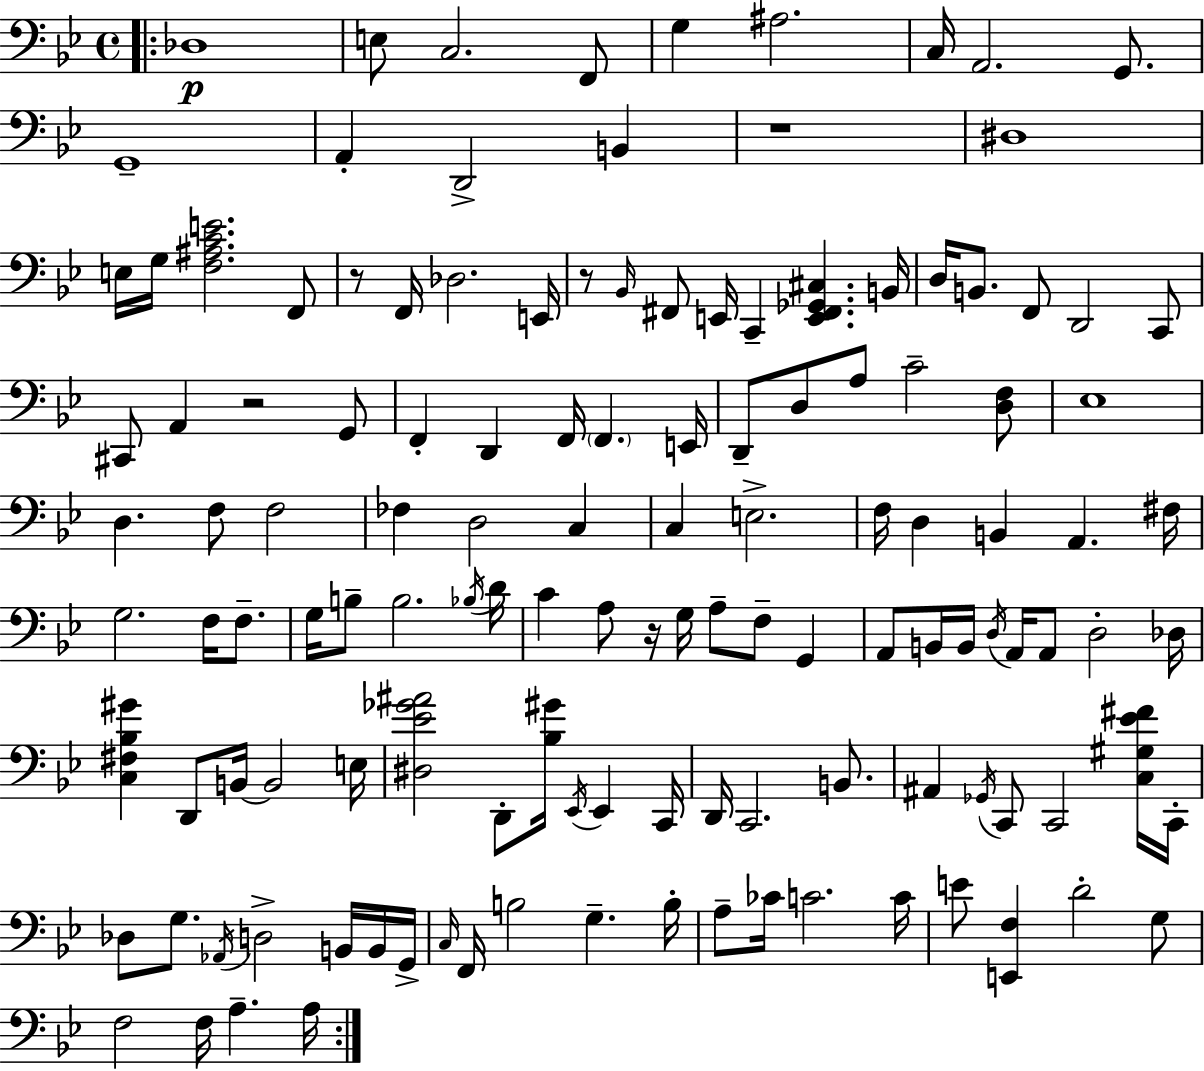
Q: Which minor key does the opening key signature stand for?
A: G minor